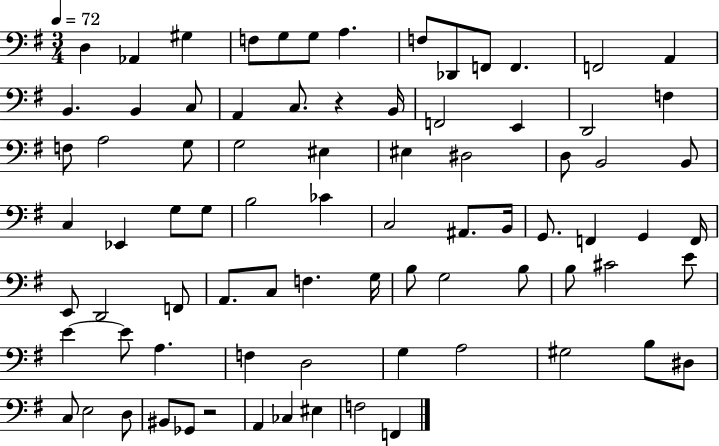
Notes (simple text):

D3/q Ab2/q G#3/q F3/e G3/e G3/e A3/q. F3/e Db2/e F2/e F2/q. F2/h A2/q B2/q. B2/q C3/e A2/q C3/e. R/q B2/s F2/h E2/q D2/h F3/q F3/e A3/h G3/e G3/h E#3/q E#3/q D#3/h D3/e B2/h B2/e C3/q Eb2/q G3/e G3/e B3/h Cb4/q C3/h A#2/e. B2/s G2/e. F2/q G2/q F2/s E2/e D2/h F2/e A2/e. C3/e F3/q. G3/s B3/e G3/h B3/e B3/e C#4/h E4/e E4/q E4/e A3/q. F3/q D3/h G3/q A3/h G#3/h B3/e D#3/e C3/e E3/h D3/e B#2/e Gb2/e R/h A2/q Cb3/q E#3/q F3/h F2/q